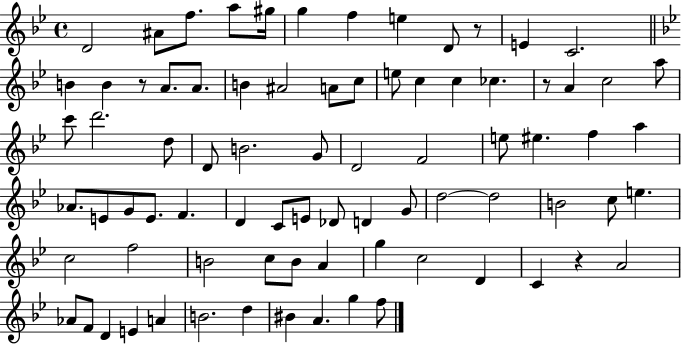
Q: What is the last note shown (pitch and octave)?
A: F5